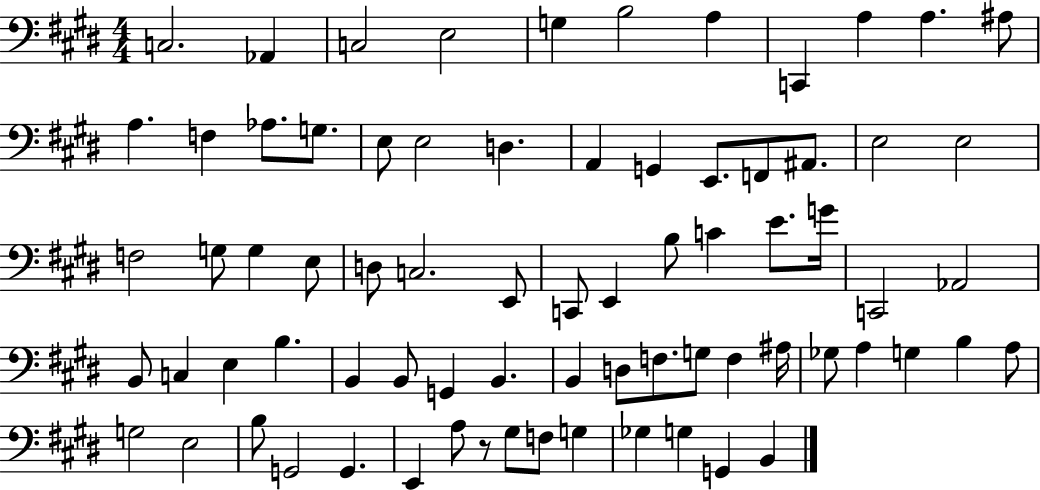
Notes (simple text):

C3/h. Ab2/q C3/h E3/h G3/q B3/h A3/q C2/q A3/q A3/q. A#3/e A3/q. F3/q Ab3/e. G3/e. E3/e E3/h D3/q. A2/q G2/q E2/e. F2/e A#2/e. E3/h E3/h F3/h G3/e G3/q E3/e D3/e C3/h. E2/e C2/e E2/q B3/e C4/q E4/e. G4/s C2/h Ab2/h B2/e C3/q E3/q B3/q. B2/q B2/e G2/q B2/q. B2/q D3/e F3/e. G3/e F3/q A#3/s Gb3/e A3/q G3/q B3/q A3/e G3/h E3/h B3/e G2/h G2/q. E2/q A3/e R/e G#3/e F3/e G3/q Gb3/q G3/q G2/q B2/q